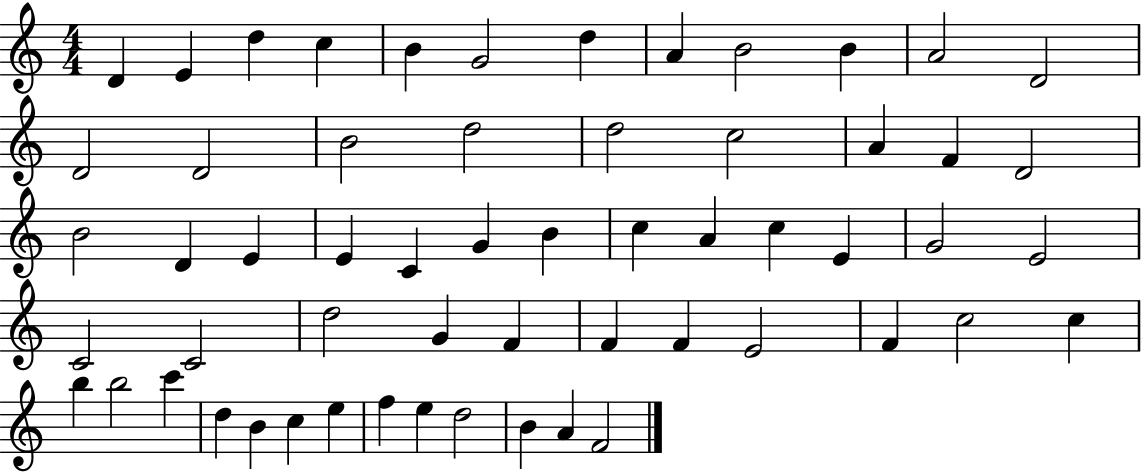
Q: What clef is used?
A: treble